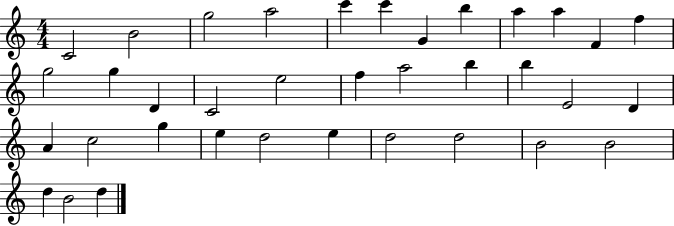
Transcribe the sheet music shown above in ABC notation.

X:1
T:
M:4/4
L:1/8
K:C
C4 B4 | g4 a4 | c'2 c'2 G2 b2 | a2 a2 F2 f2 |
g4 g2 D2 | C4 e4 | f2 a4 b2 | b2 E4 D2 |
A2 c4 g2 | e2 d4 e2 | d4 d4 | B4 B4 |
d2 B4 d2 |]